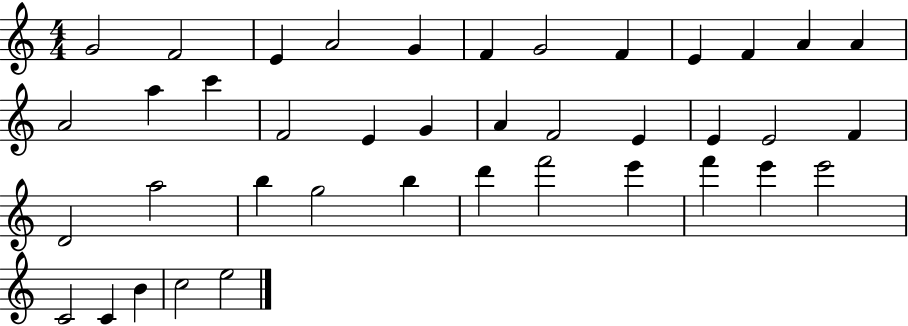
X:1
T:
M:4/4
L:1/8
K:C
G4 F4 | E2 A4 G2 | F2 G4 F2 | E2 F2 A2 A2 |
A4 a2 c'2 | F4 E2 G2 | A2 F4 E2 | E2 E4 F2 |
D4 a4 | b2 g4 b2 | d'2 f'4 e'2 | f'2 e'2 e'4 |
C4 C2 B2 | c4 e4 |]